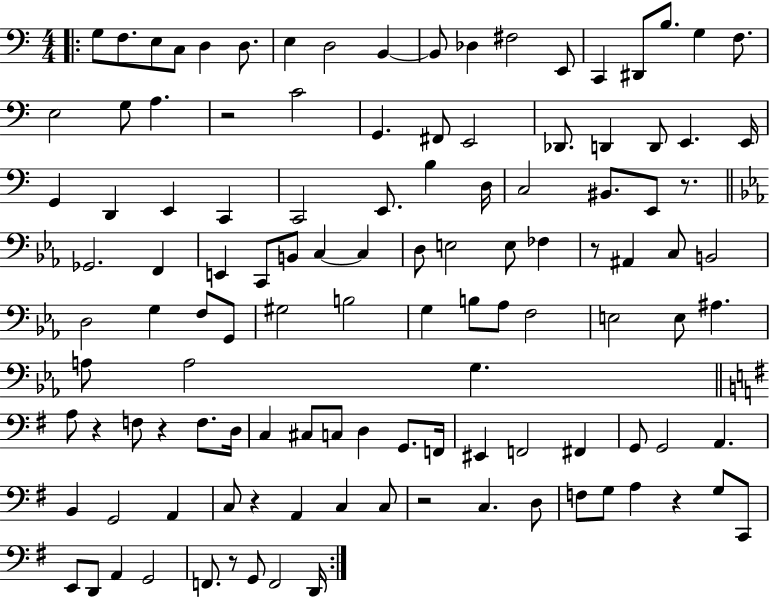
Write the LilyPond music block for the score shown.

{
  \clef bass
  \numericTimeSignature
  \time 4/4
  \key c \major
  \repeat volta 2 { \bar ".|:" g8 f8. e8 c8 d4 d8. | e4 d2 b,4~ | b,8 des4 fis2 e,8 | c,4 dis,8 b8. g4 f8. | \break e2 g8 a4. | r2 c'2 | g,4. fis,8 e,2 | des,8. d,4 d,8 e,4. e,16 | \break g,4 d,4 e,4 c,4 | c,2 e,8. b4 d16 | c2 bis,8. e,8 r8. | \bar "||" \break \key ees \major ges,2. f,4 | e,4 c,8 b,8 c4~ c4 | d8 e2 e8 fes4 | r8 ais,4 c8 b,2 | \break d2 g4 f8 g,8 | gis2 b2 | g4 b8 aes8 f2 | e2 e8 ais4. | \break a8 a2 g4. | \bar "||" \break \key g \major a8 r4 f8 r4 f8. d16 | c4 cis8 c8 d4 g,8. f,16 | eis,4 f,2 fis,4 | g,8 g,2 a,4. | \break b,4 g,2 a,4 | c8 r4 a,4 c4 c8 | r2 c4. d8 | f8 g8 a4 r4 g8 c,8 | \break e,8 d,8 a,4 g,2 | f,8. r8 g,8 f,2 d,16 | }
}